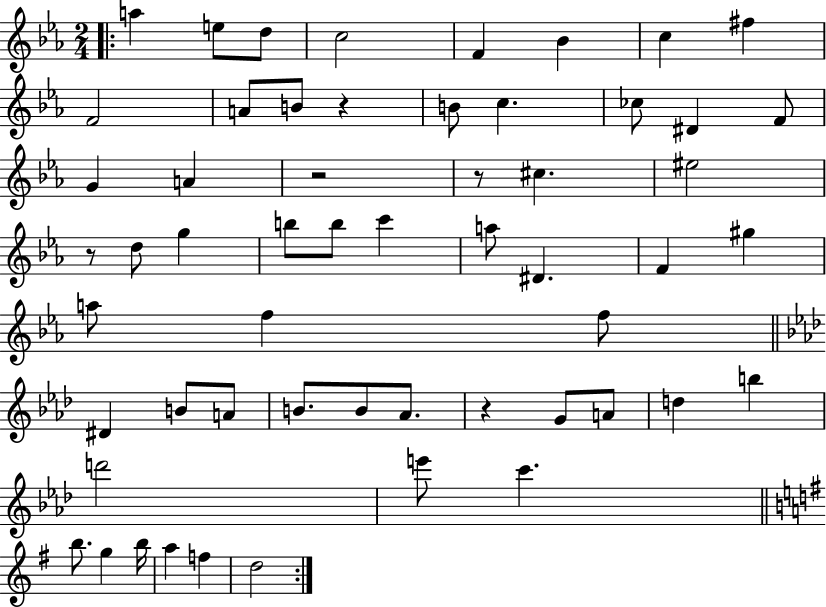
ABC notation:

X:1
T:
M:2/4
L:1/8
K:Eb
|: =a2 =e d | c4 | F2 B2 | c2 ^f2 |
F4 | =A =B z2 | =B c3 | _c ^D2 F |
G2 =A2 | z4 | z ^c3 | ^e4 |
z d g2 | =b =b c'2 | =a ^D3 | F2 ^g2 |
=a f2 f ||
K:Fm
^D2 =B =A | =B3/2 =B A3/2 | z2 G =A | =d2 =b2 |
=d'4 | =e' c'3 ||
K:G
b3/2 g2 b/2 | a2 =f2 | d4 :|